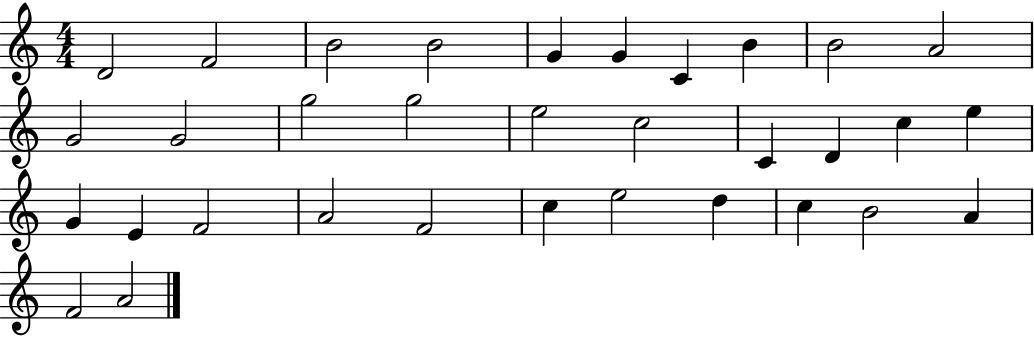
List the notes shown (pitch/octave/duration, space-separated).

D4/h F4/h B4/h B4/h G4/q G4/q C4/q B4/q B4/h A4/h G4/h G4/h G5/h G5/h E5/h C5/h C4/q D4/q C5/q E5/q G4/q E4/q F4/h A4/h F4/h C5/q E5/h D5/q C5/q B4/h A4/q F4/h A4/h